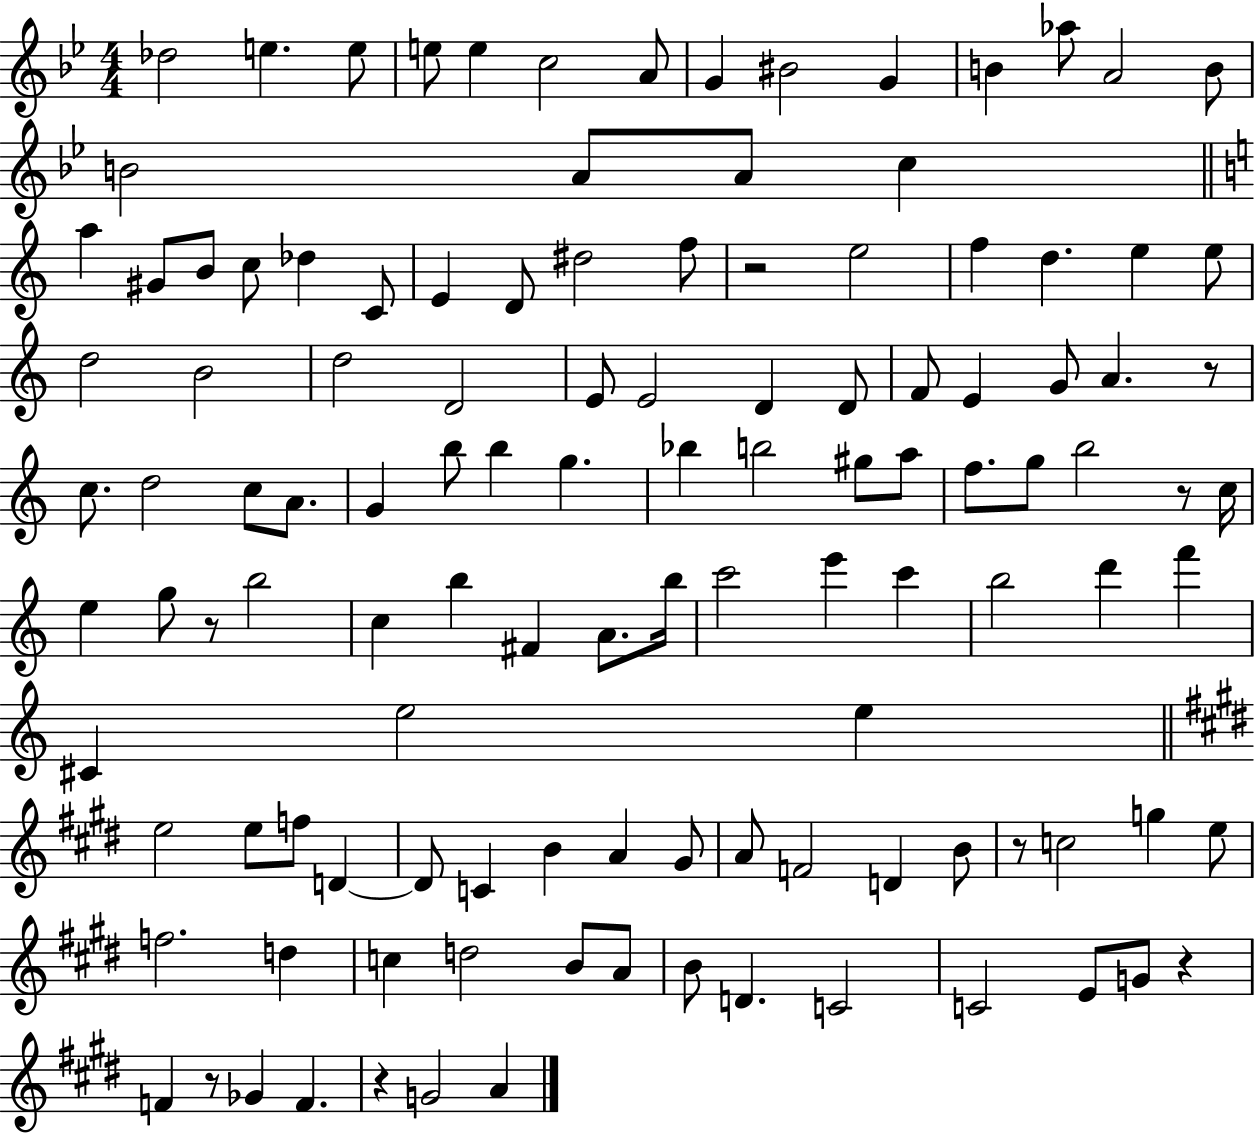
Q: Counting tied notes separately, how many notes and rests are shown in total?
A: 119